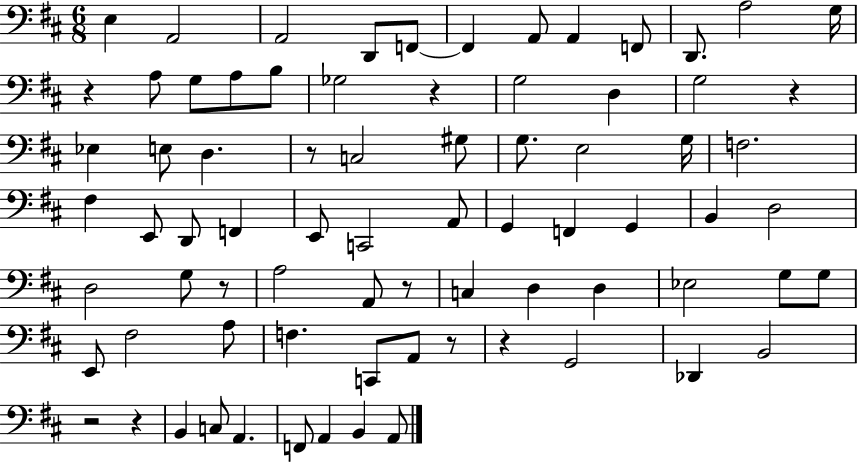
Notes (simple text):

E3/q A2/h A2/h D2/e F2/e F2/q A2/e A2/q F2/e D2/e. A3/h G3/s R/q A3/e G3/e A3/e B3/e Gb3/h R/q G3/h D3/q G3/h R/q Eb3/q E3/e D3/q. R/e C3/h G#3/e G3/e. E3/h G3/s F3/h. F#3/q E2/e D2/e F2/q E2/e C2/h A2/e G2/q F2/q G2/q B2/q D3/h D3/h G3/e R/e A3/h A2/e R/e C3/q D3/q D3/q Eb3/h G3/e G3/e E2/e F#3/h A3/e F3/q. C2/e A2/e R/e R/q G2/h Db2/q B2/h R/h R/q B2/q C3/e A2/q. F2/e A2/q B2/q A2/e